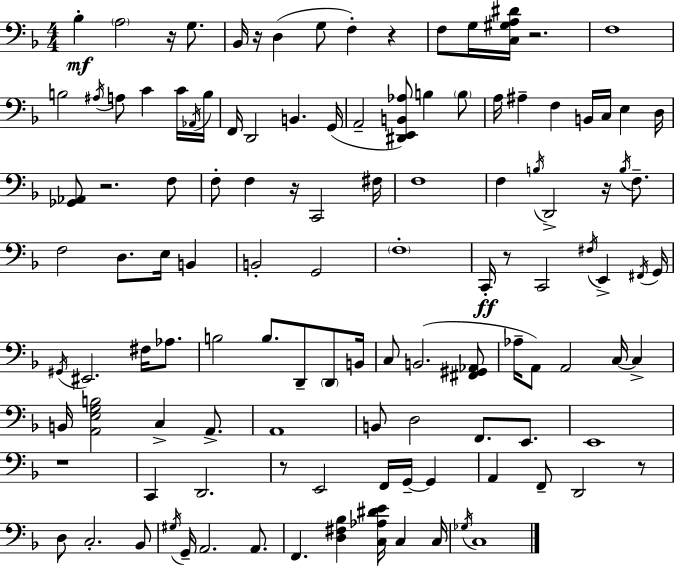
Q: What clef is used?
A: bass